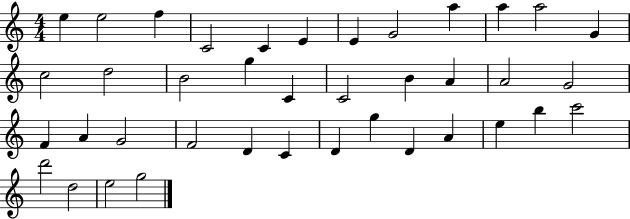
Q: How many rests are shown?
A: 0